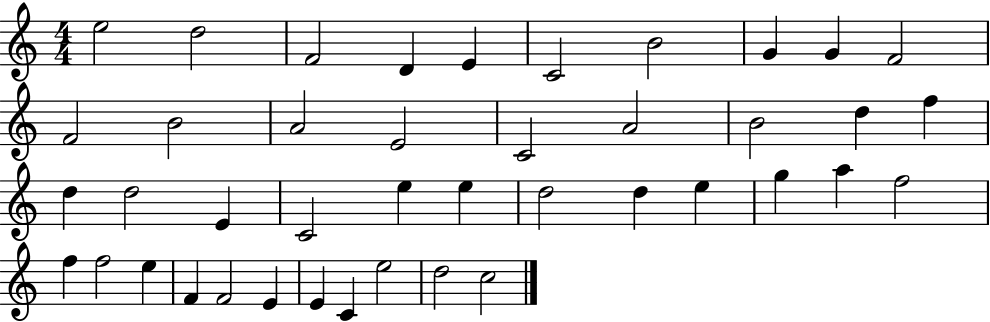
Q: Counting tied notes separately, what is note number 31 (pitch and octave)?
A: F5